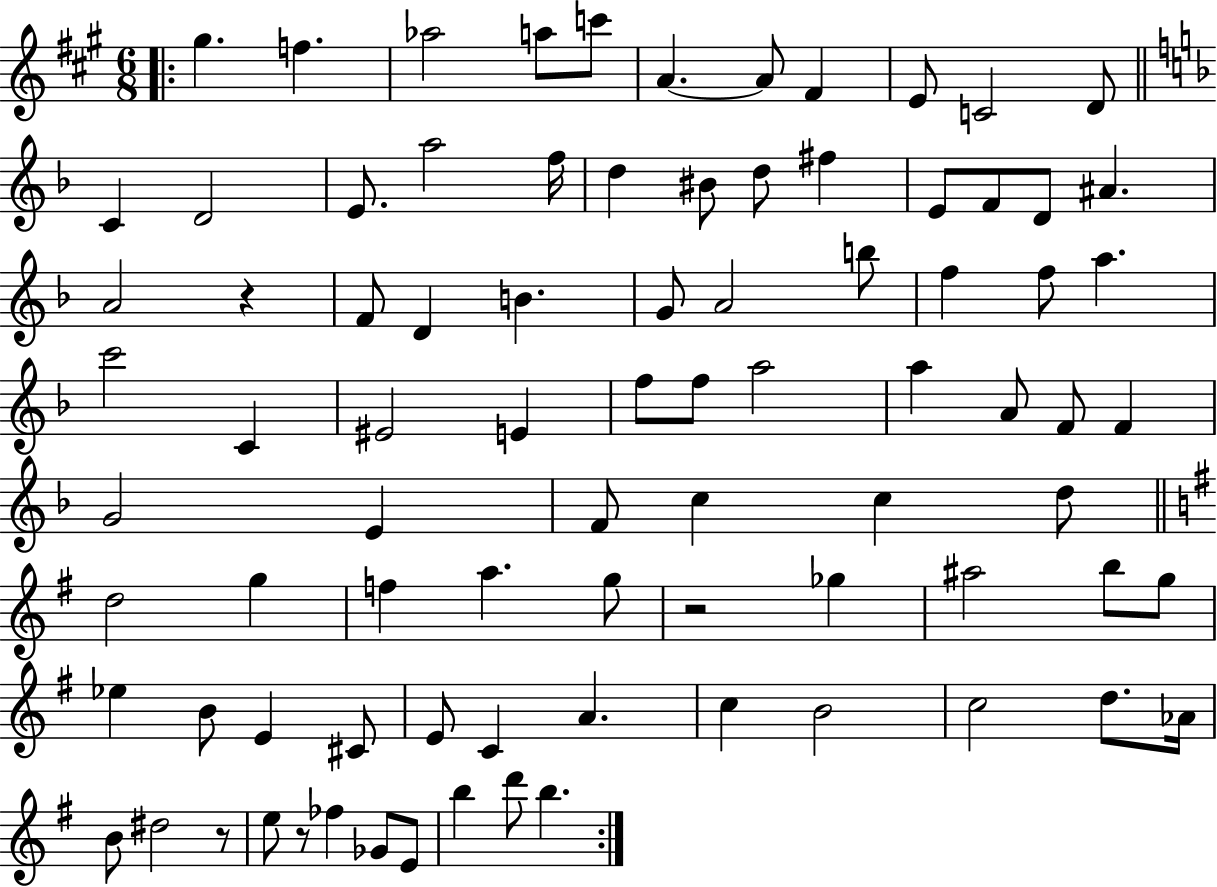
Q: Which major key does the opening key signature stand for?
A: A major